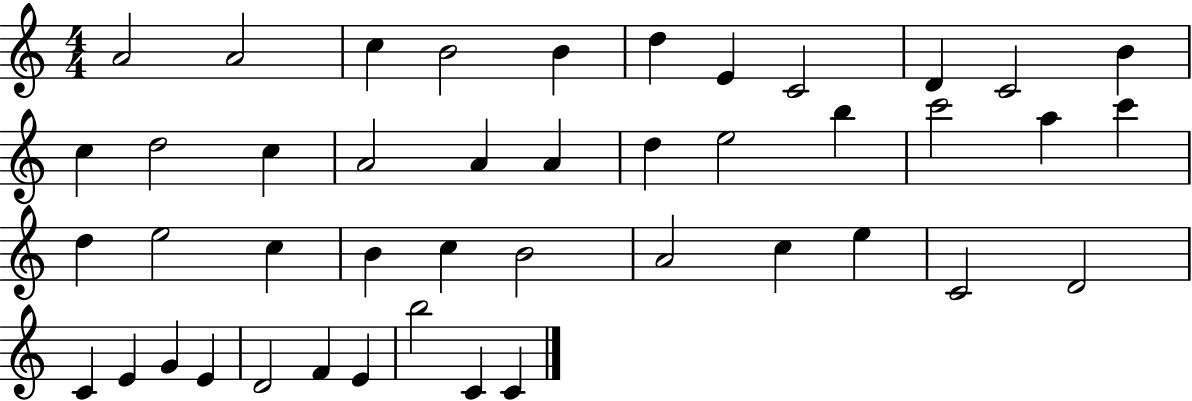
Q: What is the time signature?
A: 4/4